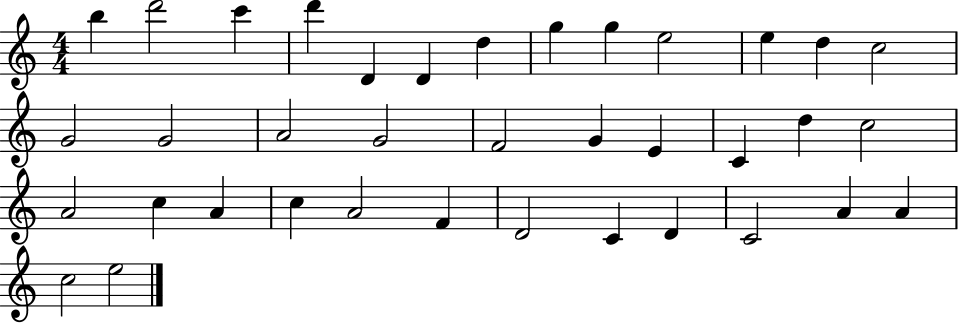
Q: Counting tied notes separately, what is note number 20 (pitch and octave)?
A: E4